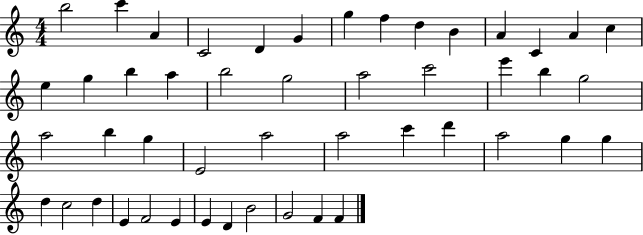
B5/h C6/q A4/q C4/h D4/q G4/q G5/q F5/q D5/q B4/q A4/q C4/q A4/q C5/q E5/q G5/q B5/q A5/q B5/h G5/h A5/h C6/h E6/q B5/q G5/h A5/h B5/q G5/q E4/h A5/h A5/h C6/q D6/q A5/h G5/q G5/q D5/q C5/h D5/q E4/q F4/h E4/q E4/q D4/q B4/h G4/h F4/q F4/q